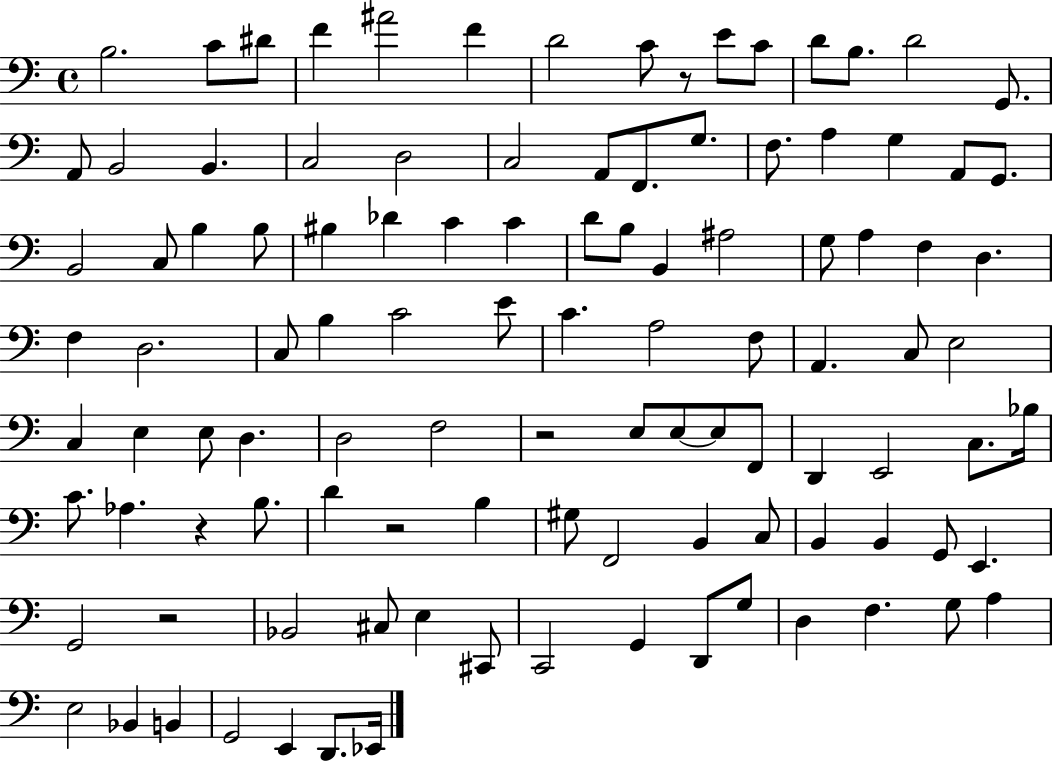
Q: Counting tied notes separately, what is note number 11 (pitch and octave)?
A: D4